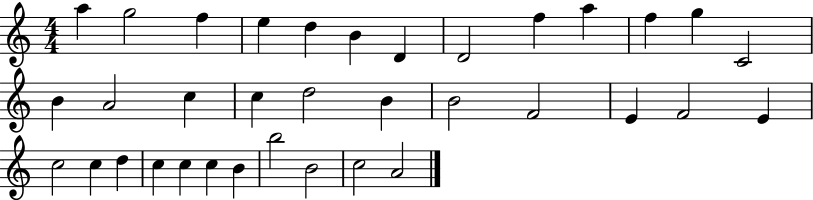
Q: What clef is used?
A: treble